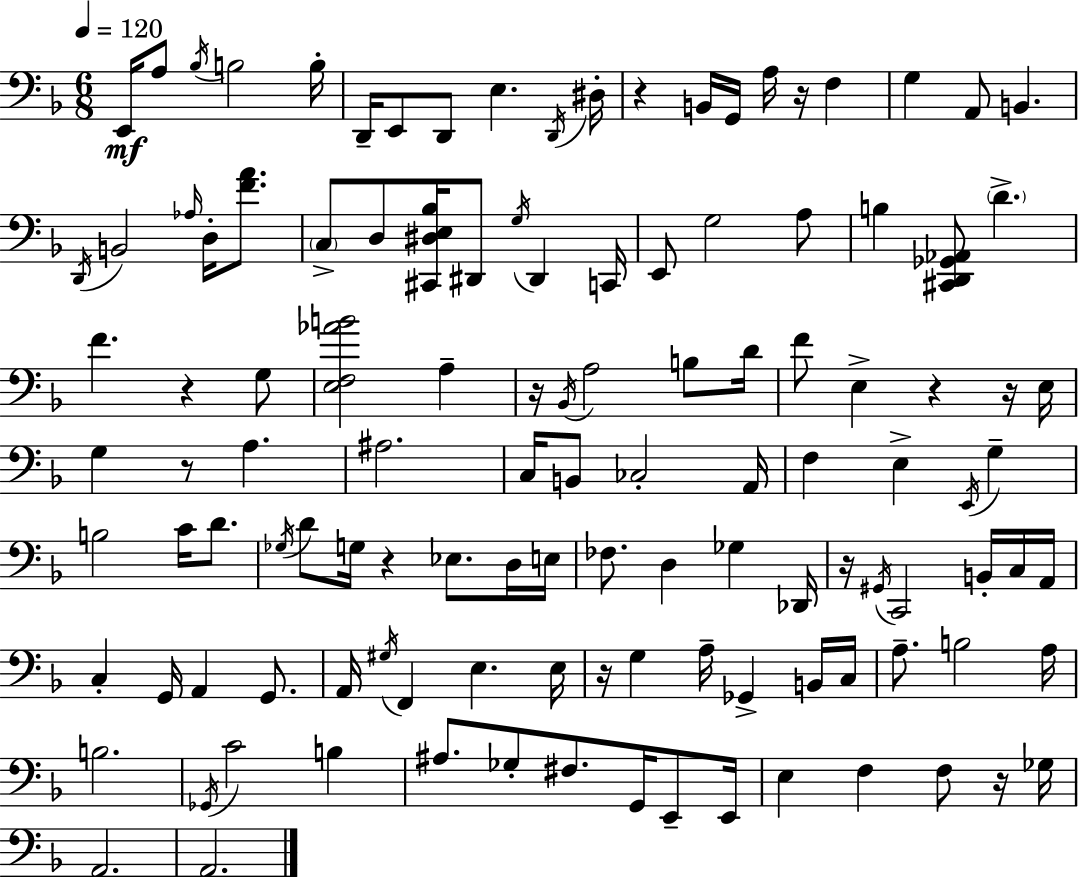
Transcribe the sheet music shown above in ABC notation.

X:1
T:
M:6/8
L:1/8
Q:1/4=120
K:F clef=bass
!mf!E,,/2 A, {/B,/2} =B,4 .=B,/2 | !tenuto!D,,/2 E,, D,, E,3 {/D,,/2} .^D,/2 | z2 =B,,/2 G,,/2 A,/2 z/2 F,2 | G,2 A,, =B,,3 |
{/D,,/2} =B,,4 {_A,/2} .D,/2 [F=A]3/2 | !accent!C, D, [^C,,^D,E,B,]/2 ^D,, {/G,/2} ^D,,2 =C,,/2 | E,, G,4 A, | =B,2 [^C,,D,,_G,,_A,,] !accent!D3 |
F3 z2 G, | [E,F,_A=B]4 !tenuto!=A,2 | z/2 {/B,,/2} A,4 =B, D/2 | F !accent!E,2 z2 z/2 E,/2 |
G,2 z A,3 | ^A,6 | C,/2 =B,, ._C,4 A,,/2 | F,2 !accent!E,2 {/E,,/2} !tenuto!G,2 |
=B,4 C/2 D3/2 | {/_G,/2} D =G,/2 z2 _E,3/2 D,/2 =E,/2 | _F,3/2 D,2 _G,2 _D,,/2 | z/2 {/^G,,/2} C,,4 .=B,,/2 C,/2 A,,/2 |
.C,2 G,,/2 A,,2 G,,3/2 | A,,/2 {/^G,/2} F,,2 E,3 E,/2 | z/2 G,2 !tenuto!A,/2 !accent!_G,,2 =B,,/2 C,/2 | !tenuto!A,3/2 =B,4 A,/2 |
=B,6 | {/_G,,/2} C4 =B,2 | ^A,3/2 ._G, ^F,3/2 =G,,/2 !tenuto!E,, E,,/2 | E,2 F,2 F, z/2 _G,/2 |
A,,6 | A,,6 |]